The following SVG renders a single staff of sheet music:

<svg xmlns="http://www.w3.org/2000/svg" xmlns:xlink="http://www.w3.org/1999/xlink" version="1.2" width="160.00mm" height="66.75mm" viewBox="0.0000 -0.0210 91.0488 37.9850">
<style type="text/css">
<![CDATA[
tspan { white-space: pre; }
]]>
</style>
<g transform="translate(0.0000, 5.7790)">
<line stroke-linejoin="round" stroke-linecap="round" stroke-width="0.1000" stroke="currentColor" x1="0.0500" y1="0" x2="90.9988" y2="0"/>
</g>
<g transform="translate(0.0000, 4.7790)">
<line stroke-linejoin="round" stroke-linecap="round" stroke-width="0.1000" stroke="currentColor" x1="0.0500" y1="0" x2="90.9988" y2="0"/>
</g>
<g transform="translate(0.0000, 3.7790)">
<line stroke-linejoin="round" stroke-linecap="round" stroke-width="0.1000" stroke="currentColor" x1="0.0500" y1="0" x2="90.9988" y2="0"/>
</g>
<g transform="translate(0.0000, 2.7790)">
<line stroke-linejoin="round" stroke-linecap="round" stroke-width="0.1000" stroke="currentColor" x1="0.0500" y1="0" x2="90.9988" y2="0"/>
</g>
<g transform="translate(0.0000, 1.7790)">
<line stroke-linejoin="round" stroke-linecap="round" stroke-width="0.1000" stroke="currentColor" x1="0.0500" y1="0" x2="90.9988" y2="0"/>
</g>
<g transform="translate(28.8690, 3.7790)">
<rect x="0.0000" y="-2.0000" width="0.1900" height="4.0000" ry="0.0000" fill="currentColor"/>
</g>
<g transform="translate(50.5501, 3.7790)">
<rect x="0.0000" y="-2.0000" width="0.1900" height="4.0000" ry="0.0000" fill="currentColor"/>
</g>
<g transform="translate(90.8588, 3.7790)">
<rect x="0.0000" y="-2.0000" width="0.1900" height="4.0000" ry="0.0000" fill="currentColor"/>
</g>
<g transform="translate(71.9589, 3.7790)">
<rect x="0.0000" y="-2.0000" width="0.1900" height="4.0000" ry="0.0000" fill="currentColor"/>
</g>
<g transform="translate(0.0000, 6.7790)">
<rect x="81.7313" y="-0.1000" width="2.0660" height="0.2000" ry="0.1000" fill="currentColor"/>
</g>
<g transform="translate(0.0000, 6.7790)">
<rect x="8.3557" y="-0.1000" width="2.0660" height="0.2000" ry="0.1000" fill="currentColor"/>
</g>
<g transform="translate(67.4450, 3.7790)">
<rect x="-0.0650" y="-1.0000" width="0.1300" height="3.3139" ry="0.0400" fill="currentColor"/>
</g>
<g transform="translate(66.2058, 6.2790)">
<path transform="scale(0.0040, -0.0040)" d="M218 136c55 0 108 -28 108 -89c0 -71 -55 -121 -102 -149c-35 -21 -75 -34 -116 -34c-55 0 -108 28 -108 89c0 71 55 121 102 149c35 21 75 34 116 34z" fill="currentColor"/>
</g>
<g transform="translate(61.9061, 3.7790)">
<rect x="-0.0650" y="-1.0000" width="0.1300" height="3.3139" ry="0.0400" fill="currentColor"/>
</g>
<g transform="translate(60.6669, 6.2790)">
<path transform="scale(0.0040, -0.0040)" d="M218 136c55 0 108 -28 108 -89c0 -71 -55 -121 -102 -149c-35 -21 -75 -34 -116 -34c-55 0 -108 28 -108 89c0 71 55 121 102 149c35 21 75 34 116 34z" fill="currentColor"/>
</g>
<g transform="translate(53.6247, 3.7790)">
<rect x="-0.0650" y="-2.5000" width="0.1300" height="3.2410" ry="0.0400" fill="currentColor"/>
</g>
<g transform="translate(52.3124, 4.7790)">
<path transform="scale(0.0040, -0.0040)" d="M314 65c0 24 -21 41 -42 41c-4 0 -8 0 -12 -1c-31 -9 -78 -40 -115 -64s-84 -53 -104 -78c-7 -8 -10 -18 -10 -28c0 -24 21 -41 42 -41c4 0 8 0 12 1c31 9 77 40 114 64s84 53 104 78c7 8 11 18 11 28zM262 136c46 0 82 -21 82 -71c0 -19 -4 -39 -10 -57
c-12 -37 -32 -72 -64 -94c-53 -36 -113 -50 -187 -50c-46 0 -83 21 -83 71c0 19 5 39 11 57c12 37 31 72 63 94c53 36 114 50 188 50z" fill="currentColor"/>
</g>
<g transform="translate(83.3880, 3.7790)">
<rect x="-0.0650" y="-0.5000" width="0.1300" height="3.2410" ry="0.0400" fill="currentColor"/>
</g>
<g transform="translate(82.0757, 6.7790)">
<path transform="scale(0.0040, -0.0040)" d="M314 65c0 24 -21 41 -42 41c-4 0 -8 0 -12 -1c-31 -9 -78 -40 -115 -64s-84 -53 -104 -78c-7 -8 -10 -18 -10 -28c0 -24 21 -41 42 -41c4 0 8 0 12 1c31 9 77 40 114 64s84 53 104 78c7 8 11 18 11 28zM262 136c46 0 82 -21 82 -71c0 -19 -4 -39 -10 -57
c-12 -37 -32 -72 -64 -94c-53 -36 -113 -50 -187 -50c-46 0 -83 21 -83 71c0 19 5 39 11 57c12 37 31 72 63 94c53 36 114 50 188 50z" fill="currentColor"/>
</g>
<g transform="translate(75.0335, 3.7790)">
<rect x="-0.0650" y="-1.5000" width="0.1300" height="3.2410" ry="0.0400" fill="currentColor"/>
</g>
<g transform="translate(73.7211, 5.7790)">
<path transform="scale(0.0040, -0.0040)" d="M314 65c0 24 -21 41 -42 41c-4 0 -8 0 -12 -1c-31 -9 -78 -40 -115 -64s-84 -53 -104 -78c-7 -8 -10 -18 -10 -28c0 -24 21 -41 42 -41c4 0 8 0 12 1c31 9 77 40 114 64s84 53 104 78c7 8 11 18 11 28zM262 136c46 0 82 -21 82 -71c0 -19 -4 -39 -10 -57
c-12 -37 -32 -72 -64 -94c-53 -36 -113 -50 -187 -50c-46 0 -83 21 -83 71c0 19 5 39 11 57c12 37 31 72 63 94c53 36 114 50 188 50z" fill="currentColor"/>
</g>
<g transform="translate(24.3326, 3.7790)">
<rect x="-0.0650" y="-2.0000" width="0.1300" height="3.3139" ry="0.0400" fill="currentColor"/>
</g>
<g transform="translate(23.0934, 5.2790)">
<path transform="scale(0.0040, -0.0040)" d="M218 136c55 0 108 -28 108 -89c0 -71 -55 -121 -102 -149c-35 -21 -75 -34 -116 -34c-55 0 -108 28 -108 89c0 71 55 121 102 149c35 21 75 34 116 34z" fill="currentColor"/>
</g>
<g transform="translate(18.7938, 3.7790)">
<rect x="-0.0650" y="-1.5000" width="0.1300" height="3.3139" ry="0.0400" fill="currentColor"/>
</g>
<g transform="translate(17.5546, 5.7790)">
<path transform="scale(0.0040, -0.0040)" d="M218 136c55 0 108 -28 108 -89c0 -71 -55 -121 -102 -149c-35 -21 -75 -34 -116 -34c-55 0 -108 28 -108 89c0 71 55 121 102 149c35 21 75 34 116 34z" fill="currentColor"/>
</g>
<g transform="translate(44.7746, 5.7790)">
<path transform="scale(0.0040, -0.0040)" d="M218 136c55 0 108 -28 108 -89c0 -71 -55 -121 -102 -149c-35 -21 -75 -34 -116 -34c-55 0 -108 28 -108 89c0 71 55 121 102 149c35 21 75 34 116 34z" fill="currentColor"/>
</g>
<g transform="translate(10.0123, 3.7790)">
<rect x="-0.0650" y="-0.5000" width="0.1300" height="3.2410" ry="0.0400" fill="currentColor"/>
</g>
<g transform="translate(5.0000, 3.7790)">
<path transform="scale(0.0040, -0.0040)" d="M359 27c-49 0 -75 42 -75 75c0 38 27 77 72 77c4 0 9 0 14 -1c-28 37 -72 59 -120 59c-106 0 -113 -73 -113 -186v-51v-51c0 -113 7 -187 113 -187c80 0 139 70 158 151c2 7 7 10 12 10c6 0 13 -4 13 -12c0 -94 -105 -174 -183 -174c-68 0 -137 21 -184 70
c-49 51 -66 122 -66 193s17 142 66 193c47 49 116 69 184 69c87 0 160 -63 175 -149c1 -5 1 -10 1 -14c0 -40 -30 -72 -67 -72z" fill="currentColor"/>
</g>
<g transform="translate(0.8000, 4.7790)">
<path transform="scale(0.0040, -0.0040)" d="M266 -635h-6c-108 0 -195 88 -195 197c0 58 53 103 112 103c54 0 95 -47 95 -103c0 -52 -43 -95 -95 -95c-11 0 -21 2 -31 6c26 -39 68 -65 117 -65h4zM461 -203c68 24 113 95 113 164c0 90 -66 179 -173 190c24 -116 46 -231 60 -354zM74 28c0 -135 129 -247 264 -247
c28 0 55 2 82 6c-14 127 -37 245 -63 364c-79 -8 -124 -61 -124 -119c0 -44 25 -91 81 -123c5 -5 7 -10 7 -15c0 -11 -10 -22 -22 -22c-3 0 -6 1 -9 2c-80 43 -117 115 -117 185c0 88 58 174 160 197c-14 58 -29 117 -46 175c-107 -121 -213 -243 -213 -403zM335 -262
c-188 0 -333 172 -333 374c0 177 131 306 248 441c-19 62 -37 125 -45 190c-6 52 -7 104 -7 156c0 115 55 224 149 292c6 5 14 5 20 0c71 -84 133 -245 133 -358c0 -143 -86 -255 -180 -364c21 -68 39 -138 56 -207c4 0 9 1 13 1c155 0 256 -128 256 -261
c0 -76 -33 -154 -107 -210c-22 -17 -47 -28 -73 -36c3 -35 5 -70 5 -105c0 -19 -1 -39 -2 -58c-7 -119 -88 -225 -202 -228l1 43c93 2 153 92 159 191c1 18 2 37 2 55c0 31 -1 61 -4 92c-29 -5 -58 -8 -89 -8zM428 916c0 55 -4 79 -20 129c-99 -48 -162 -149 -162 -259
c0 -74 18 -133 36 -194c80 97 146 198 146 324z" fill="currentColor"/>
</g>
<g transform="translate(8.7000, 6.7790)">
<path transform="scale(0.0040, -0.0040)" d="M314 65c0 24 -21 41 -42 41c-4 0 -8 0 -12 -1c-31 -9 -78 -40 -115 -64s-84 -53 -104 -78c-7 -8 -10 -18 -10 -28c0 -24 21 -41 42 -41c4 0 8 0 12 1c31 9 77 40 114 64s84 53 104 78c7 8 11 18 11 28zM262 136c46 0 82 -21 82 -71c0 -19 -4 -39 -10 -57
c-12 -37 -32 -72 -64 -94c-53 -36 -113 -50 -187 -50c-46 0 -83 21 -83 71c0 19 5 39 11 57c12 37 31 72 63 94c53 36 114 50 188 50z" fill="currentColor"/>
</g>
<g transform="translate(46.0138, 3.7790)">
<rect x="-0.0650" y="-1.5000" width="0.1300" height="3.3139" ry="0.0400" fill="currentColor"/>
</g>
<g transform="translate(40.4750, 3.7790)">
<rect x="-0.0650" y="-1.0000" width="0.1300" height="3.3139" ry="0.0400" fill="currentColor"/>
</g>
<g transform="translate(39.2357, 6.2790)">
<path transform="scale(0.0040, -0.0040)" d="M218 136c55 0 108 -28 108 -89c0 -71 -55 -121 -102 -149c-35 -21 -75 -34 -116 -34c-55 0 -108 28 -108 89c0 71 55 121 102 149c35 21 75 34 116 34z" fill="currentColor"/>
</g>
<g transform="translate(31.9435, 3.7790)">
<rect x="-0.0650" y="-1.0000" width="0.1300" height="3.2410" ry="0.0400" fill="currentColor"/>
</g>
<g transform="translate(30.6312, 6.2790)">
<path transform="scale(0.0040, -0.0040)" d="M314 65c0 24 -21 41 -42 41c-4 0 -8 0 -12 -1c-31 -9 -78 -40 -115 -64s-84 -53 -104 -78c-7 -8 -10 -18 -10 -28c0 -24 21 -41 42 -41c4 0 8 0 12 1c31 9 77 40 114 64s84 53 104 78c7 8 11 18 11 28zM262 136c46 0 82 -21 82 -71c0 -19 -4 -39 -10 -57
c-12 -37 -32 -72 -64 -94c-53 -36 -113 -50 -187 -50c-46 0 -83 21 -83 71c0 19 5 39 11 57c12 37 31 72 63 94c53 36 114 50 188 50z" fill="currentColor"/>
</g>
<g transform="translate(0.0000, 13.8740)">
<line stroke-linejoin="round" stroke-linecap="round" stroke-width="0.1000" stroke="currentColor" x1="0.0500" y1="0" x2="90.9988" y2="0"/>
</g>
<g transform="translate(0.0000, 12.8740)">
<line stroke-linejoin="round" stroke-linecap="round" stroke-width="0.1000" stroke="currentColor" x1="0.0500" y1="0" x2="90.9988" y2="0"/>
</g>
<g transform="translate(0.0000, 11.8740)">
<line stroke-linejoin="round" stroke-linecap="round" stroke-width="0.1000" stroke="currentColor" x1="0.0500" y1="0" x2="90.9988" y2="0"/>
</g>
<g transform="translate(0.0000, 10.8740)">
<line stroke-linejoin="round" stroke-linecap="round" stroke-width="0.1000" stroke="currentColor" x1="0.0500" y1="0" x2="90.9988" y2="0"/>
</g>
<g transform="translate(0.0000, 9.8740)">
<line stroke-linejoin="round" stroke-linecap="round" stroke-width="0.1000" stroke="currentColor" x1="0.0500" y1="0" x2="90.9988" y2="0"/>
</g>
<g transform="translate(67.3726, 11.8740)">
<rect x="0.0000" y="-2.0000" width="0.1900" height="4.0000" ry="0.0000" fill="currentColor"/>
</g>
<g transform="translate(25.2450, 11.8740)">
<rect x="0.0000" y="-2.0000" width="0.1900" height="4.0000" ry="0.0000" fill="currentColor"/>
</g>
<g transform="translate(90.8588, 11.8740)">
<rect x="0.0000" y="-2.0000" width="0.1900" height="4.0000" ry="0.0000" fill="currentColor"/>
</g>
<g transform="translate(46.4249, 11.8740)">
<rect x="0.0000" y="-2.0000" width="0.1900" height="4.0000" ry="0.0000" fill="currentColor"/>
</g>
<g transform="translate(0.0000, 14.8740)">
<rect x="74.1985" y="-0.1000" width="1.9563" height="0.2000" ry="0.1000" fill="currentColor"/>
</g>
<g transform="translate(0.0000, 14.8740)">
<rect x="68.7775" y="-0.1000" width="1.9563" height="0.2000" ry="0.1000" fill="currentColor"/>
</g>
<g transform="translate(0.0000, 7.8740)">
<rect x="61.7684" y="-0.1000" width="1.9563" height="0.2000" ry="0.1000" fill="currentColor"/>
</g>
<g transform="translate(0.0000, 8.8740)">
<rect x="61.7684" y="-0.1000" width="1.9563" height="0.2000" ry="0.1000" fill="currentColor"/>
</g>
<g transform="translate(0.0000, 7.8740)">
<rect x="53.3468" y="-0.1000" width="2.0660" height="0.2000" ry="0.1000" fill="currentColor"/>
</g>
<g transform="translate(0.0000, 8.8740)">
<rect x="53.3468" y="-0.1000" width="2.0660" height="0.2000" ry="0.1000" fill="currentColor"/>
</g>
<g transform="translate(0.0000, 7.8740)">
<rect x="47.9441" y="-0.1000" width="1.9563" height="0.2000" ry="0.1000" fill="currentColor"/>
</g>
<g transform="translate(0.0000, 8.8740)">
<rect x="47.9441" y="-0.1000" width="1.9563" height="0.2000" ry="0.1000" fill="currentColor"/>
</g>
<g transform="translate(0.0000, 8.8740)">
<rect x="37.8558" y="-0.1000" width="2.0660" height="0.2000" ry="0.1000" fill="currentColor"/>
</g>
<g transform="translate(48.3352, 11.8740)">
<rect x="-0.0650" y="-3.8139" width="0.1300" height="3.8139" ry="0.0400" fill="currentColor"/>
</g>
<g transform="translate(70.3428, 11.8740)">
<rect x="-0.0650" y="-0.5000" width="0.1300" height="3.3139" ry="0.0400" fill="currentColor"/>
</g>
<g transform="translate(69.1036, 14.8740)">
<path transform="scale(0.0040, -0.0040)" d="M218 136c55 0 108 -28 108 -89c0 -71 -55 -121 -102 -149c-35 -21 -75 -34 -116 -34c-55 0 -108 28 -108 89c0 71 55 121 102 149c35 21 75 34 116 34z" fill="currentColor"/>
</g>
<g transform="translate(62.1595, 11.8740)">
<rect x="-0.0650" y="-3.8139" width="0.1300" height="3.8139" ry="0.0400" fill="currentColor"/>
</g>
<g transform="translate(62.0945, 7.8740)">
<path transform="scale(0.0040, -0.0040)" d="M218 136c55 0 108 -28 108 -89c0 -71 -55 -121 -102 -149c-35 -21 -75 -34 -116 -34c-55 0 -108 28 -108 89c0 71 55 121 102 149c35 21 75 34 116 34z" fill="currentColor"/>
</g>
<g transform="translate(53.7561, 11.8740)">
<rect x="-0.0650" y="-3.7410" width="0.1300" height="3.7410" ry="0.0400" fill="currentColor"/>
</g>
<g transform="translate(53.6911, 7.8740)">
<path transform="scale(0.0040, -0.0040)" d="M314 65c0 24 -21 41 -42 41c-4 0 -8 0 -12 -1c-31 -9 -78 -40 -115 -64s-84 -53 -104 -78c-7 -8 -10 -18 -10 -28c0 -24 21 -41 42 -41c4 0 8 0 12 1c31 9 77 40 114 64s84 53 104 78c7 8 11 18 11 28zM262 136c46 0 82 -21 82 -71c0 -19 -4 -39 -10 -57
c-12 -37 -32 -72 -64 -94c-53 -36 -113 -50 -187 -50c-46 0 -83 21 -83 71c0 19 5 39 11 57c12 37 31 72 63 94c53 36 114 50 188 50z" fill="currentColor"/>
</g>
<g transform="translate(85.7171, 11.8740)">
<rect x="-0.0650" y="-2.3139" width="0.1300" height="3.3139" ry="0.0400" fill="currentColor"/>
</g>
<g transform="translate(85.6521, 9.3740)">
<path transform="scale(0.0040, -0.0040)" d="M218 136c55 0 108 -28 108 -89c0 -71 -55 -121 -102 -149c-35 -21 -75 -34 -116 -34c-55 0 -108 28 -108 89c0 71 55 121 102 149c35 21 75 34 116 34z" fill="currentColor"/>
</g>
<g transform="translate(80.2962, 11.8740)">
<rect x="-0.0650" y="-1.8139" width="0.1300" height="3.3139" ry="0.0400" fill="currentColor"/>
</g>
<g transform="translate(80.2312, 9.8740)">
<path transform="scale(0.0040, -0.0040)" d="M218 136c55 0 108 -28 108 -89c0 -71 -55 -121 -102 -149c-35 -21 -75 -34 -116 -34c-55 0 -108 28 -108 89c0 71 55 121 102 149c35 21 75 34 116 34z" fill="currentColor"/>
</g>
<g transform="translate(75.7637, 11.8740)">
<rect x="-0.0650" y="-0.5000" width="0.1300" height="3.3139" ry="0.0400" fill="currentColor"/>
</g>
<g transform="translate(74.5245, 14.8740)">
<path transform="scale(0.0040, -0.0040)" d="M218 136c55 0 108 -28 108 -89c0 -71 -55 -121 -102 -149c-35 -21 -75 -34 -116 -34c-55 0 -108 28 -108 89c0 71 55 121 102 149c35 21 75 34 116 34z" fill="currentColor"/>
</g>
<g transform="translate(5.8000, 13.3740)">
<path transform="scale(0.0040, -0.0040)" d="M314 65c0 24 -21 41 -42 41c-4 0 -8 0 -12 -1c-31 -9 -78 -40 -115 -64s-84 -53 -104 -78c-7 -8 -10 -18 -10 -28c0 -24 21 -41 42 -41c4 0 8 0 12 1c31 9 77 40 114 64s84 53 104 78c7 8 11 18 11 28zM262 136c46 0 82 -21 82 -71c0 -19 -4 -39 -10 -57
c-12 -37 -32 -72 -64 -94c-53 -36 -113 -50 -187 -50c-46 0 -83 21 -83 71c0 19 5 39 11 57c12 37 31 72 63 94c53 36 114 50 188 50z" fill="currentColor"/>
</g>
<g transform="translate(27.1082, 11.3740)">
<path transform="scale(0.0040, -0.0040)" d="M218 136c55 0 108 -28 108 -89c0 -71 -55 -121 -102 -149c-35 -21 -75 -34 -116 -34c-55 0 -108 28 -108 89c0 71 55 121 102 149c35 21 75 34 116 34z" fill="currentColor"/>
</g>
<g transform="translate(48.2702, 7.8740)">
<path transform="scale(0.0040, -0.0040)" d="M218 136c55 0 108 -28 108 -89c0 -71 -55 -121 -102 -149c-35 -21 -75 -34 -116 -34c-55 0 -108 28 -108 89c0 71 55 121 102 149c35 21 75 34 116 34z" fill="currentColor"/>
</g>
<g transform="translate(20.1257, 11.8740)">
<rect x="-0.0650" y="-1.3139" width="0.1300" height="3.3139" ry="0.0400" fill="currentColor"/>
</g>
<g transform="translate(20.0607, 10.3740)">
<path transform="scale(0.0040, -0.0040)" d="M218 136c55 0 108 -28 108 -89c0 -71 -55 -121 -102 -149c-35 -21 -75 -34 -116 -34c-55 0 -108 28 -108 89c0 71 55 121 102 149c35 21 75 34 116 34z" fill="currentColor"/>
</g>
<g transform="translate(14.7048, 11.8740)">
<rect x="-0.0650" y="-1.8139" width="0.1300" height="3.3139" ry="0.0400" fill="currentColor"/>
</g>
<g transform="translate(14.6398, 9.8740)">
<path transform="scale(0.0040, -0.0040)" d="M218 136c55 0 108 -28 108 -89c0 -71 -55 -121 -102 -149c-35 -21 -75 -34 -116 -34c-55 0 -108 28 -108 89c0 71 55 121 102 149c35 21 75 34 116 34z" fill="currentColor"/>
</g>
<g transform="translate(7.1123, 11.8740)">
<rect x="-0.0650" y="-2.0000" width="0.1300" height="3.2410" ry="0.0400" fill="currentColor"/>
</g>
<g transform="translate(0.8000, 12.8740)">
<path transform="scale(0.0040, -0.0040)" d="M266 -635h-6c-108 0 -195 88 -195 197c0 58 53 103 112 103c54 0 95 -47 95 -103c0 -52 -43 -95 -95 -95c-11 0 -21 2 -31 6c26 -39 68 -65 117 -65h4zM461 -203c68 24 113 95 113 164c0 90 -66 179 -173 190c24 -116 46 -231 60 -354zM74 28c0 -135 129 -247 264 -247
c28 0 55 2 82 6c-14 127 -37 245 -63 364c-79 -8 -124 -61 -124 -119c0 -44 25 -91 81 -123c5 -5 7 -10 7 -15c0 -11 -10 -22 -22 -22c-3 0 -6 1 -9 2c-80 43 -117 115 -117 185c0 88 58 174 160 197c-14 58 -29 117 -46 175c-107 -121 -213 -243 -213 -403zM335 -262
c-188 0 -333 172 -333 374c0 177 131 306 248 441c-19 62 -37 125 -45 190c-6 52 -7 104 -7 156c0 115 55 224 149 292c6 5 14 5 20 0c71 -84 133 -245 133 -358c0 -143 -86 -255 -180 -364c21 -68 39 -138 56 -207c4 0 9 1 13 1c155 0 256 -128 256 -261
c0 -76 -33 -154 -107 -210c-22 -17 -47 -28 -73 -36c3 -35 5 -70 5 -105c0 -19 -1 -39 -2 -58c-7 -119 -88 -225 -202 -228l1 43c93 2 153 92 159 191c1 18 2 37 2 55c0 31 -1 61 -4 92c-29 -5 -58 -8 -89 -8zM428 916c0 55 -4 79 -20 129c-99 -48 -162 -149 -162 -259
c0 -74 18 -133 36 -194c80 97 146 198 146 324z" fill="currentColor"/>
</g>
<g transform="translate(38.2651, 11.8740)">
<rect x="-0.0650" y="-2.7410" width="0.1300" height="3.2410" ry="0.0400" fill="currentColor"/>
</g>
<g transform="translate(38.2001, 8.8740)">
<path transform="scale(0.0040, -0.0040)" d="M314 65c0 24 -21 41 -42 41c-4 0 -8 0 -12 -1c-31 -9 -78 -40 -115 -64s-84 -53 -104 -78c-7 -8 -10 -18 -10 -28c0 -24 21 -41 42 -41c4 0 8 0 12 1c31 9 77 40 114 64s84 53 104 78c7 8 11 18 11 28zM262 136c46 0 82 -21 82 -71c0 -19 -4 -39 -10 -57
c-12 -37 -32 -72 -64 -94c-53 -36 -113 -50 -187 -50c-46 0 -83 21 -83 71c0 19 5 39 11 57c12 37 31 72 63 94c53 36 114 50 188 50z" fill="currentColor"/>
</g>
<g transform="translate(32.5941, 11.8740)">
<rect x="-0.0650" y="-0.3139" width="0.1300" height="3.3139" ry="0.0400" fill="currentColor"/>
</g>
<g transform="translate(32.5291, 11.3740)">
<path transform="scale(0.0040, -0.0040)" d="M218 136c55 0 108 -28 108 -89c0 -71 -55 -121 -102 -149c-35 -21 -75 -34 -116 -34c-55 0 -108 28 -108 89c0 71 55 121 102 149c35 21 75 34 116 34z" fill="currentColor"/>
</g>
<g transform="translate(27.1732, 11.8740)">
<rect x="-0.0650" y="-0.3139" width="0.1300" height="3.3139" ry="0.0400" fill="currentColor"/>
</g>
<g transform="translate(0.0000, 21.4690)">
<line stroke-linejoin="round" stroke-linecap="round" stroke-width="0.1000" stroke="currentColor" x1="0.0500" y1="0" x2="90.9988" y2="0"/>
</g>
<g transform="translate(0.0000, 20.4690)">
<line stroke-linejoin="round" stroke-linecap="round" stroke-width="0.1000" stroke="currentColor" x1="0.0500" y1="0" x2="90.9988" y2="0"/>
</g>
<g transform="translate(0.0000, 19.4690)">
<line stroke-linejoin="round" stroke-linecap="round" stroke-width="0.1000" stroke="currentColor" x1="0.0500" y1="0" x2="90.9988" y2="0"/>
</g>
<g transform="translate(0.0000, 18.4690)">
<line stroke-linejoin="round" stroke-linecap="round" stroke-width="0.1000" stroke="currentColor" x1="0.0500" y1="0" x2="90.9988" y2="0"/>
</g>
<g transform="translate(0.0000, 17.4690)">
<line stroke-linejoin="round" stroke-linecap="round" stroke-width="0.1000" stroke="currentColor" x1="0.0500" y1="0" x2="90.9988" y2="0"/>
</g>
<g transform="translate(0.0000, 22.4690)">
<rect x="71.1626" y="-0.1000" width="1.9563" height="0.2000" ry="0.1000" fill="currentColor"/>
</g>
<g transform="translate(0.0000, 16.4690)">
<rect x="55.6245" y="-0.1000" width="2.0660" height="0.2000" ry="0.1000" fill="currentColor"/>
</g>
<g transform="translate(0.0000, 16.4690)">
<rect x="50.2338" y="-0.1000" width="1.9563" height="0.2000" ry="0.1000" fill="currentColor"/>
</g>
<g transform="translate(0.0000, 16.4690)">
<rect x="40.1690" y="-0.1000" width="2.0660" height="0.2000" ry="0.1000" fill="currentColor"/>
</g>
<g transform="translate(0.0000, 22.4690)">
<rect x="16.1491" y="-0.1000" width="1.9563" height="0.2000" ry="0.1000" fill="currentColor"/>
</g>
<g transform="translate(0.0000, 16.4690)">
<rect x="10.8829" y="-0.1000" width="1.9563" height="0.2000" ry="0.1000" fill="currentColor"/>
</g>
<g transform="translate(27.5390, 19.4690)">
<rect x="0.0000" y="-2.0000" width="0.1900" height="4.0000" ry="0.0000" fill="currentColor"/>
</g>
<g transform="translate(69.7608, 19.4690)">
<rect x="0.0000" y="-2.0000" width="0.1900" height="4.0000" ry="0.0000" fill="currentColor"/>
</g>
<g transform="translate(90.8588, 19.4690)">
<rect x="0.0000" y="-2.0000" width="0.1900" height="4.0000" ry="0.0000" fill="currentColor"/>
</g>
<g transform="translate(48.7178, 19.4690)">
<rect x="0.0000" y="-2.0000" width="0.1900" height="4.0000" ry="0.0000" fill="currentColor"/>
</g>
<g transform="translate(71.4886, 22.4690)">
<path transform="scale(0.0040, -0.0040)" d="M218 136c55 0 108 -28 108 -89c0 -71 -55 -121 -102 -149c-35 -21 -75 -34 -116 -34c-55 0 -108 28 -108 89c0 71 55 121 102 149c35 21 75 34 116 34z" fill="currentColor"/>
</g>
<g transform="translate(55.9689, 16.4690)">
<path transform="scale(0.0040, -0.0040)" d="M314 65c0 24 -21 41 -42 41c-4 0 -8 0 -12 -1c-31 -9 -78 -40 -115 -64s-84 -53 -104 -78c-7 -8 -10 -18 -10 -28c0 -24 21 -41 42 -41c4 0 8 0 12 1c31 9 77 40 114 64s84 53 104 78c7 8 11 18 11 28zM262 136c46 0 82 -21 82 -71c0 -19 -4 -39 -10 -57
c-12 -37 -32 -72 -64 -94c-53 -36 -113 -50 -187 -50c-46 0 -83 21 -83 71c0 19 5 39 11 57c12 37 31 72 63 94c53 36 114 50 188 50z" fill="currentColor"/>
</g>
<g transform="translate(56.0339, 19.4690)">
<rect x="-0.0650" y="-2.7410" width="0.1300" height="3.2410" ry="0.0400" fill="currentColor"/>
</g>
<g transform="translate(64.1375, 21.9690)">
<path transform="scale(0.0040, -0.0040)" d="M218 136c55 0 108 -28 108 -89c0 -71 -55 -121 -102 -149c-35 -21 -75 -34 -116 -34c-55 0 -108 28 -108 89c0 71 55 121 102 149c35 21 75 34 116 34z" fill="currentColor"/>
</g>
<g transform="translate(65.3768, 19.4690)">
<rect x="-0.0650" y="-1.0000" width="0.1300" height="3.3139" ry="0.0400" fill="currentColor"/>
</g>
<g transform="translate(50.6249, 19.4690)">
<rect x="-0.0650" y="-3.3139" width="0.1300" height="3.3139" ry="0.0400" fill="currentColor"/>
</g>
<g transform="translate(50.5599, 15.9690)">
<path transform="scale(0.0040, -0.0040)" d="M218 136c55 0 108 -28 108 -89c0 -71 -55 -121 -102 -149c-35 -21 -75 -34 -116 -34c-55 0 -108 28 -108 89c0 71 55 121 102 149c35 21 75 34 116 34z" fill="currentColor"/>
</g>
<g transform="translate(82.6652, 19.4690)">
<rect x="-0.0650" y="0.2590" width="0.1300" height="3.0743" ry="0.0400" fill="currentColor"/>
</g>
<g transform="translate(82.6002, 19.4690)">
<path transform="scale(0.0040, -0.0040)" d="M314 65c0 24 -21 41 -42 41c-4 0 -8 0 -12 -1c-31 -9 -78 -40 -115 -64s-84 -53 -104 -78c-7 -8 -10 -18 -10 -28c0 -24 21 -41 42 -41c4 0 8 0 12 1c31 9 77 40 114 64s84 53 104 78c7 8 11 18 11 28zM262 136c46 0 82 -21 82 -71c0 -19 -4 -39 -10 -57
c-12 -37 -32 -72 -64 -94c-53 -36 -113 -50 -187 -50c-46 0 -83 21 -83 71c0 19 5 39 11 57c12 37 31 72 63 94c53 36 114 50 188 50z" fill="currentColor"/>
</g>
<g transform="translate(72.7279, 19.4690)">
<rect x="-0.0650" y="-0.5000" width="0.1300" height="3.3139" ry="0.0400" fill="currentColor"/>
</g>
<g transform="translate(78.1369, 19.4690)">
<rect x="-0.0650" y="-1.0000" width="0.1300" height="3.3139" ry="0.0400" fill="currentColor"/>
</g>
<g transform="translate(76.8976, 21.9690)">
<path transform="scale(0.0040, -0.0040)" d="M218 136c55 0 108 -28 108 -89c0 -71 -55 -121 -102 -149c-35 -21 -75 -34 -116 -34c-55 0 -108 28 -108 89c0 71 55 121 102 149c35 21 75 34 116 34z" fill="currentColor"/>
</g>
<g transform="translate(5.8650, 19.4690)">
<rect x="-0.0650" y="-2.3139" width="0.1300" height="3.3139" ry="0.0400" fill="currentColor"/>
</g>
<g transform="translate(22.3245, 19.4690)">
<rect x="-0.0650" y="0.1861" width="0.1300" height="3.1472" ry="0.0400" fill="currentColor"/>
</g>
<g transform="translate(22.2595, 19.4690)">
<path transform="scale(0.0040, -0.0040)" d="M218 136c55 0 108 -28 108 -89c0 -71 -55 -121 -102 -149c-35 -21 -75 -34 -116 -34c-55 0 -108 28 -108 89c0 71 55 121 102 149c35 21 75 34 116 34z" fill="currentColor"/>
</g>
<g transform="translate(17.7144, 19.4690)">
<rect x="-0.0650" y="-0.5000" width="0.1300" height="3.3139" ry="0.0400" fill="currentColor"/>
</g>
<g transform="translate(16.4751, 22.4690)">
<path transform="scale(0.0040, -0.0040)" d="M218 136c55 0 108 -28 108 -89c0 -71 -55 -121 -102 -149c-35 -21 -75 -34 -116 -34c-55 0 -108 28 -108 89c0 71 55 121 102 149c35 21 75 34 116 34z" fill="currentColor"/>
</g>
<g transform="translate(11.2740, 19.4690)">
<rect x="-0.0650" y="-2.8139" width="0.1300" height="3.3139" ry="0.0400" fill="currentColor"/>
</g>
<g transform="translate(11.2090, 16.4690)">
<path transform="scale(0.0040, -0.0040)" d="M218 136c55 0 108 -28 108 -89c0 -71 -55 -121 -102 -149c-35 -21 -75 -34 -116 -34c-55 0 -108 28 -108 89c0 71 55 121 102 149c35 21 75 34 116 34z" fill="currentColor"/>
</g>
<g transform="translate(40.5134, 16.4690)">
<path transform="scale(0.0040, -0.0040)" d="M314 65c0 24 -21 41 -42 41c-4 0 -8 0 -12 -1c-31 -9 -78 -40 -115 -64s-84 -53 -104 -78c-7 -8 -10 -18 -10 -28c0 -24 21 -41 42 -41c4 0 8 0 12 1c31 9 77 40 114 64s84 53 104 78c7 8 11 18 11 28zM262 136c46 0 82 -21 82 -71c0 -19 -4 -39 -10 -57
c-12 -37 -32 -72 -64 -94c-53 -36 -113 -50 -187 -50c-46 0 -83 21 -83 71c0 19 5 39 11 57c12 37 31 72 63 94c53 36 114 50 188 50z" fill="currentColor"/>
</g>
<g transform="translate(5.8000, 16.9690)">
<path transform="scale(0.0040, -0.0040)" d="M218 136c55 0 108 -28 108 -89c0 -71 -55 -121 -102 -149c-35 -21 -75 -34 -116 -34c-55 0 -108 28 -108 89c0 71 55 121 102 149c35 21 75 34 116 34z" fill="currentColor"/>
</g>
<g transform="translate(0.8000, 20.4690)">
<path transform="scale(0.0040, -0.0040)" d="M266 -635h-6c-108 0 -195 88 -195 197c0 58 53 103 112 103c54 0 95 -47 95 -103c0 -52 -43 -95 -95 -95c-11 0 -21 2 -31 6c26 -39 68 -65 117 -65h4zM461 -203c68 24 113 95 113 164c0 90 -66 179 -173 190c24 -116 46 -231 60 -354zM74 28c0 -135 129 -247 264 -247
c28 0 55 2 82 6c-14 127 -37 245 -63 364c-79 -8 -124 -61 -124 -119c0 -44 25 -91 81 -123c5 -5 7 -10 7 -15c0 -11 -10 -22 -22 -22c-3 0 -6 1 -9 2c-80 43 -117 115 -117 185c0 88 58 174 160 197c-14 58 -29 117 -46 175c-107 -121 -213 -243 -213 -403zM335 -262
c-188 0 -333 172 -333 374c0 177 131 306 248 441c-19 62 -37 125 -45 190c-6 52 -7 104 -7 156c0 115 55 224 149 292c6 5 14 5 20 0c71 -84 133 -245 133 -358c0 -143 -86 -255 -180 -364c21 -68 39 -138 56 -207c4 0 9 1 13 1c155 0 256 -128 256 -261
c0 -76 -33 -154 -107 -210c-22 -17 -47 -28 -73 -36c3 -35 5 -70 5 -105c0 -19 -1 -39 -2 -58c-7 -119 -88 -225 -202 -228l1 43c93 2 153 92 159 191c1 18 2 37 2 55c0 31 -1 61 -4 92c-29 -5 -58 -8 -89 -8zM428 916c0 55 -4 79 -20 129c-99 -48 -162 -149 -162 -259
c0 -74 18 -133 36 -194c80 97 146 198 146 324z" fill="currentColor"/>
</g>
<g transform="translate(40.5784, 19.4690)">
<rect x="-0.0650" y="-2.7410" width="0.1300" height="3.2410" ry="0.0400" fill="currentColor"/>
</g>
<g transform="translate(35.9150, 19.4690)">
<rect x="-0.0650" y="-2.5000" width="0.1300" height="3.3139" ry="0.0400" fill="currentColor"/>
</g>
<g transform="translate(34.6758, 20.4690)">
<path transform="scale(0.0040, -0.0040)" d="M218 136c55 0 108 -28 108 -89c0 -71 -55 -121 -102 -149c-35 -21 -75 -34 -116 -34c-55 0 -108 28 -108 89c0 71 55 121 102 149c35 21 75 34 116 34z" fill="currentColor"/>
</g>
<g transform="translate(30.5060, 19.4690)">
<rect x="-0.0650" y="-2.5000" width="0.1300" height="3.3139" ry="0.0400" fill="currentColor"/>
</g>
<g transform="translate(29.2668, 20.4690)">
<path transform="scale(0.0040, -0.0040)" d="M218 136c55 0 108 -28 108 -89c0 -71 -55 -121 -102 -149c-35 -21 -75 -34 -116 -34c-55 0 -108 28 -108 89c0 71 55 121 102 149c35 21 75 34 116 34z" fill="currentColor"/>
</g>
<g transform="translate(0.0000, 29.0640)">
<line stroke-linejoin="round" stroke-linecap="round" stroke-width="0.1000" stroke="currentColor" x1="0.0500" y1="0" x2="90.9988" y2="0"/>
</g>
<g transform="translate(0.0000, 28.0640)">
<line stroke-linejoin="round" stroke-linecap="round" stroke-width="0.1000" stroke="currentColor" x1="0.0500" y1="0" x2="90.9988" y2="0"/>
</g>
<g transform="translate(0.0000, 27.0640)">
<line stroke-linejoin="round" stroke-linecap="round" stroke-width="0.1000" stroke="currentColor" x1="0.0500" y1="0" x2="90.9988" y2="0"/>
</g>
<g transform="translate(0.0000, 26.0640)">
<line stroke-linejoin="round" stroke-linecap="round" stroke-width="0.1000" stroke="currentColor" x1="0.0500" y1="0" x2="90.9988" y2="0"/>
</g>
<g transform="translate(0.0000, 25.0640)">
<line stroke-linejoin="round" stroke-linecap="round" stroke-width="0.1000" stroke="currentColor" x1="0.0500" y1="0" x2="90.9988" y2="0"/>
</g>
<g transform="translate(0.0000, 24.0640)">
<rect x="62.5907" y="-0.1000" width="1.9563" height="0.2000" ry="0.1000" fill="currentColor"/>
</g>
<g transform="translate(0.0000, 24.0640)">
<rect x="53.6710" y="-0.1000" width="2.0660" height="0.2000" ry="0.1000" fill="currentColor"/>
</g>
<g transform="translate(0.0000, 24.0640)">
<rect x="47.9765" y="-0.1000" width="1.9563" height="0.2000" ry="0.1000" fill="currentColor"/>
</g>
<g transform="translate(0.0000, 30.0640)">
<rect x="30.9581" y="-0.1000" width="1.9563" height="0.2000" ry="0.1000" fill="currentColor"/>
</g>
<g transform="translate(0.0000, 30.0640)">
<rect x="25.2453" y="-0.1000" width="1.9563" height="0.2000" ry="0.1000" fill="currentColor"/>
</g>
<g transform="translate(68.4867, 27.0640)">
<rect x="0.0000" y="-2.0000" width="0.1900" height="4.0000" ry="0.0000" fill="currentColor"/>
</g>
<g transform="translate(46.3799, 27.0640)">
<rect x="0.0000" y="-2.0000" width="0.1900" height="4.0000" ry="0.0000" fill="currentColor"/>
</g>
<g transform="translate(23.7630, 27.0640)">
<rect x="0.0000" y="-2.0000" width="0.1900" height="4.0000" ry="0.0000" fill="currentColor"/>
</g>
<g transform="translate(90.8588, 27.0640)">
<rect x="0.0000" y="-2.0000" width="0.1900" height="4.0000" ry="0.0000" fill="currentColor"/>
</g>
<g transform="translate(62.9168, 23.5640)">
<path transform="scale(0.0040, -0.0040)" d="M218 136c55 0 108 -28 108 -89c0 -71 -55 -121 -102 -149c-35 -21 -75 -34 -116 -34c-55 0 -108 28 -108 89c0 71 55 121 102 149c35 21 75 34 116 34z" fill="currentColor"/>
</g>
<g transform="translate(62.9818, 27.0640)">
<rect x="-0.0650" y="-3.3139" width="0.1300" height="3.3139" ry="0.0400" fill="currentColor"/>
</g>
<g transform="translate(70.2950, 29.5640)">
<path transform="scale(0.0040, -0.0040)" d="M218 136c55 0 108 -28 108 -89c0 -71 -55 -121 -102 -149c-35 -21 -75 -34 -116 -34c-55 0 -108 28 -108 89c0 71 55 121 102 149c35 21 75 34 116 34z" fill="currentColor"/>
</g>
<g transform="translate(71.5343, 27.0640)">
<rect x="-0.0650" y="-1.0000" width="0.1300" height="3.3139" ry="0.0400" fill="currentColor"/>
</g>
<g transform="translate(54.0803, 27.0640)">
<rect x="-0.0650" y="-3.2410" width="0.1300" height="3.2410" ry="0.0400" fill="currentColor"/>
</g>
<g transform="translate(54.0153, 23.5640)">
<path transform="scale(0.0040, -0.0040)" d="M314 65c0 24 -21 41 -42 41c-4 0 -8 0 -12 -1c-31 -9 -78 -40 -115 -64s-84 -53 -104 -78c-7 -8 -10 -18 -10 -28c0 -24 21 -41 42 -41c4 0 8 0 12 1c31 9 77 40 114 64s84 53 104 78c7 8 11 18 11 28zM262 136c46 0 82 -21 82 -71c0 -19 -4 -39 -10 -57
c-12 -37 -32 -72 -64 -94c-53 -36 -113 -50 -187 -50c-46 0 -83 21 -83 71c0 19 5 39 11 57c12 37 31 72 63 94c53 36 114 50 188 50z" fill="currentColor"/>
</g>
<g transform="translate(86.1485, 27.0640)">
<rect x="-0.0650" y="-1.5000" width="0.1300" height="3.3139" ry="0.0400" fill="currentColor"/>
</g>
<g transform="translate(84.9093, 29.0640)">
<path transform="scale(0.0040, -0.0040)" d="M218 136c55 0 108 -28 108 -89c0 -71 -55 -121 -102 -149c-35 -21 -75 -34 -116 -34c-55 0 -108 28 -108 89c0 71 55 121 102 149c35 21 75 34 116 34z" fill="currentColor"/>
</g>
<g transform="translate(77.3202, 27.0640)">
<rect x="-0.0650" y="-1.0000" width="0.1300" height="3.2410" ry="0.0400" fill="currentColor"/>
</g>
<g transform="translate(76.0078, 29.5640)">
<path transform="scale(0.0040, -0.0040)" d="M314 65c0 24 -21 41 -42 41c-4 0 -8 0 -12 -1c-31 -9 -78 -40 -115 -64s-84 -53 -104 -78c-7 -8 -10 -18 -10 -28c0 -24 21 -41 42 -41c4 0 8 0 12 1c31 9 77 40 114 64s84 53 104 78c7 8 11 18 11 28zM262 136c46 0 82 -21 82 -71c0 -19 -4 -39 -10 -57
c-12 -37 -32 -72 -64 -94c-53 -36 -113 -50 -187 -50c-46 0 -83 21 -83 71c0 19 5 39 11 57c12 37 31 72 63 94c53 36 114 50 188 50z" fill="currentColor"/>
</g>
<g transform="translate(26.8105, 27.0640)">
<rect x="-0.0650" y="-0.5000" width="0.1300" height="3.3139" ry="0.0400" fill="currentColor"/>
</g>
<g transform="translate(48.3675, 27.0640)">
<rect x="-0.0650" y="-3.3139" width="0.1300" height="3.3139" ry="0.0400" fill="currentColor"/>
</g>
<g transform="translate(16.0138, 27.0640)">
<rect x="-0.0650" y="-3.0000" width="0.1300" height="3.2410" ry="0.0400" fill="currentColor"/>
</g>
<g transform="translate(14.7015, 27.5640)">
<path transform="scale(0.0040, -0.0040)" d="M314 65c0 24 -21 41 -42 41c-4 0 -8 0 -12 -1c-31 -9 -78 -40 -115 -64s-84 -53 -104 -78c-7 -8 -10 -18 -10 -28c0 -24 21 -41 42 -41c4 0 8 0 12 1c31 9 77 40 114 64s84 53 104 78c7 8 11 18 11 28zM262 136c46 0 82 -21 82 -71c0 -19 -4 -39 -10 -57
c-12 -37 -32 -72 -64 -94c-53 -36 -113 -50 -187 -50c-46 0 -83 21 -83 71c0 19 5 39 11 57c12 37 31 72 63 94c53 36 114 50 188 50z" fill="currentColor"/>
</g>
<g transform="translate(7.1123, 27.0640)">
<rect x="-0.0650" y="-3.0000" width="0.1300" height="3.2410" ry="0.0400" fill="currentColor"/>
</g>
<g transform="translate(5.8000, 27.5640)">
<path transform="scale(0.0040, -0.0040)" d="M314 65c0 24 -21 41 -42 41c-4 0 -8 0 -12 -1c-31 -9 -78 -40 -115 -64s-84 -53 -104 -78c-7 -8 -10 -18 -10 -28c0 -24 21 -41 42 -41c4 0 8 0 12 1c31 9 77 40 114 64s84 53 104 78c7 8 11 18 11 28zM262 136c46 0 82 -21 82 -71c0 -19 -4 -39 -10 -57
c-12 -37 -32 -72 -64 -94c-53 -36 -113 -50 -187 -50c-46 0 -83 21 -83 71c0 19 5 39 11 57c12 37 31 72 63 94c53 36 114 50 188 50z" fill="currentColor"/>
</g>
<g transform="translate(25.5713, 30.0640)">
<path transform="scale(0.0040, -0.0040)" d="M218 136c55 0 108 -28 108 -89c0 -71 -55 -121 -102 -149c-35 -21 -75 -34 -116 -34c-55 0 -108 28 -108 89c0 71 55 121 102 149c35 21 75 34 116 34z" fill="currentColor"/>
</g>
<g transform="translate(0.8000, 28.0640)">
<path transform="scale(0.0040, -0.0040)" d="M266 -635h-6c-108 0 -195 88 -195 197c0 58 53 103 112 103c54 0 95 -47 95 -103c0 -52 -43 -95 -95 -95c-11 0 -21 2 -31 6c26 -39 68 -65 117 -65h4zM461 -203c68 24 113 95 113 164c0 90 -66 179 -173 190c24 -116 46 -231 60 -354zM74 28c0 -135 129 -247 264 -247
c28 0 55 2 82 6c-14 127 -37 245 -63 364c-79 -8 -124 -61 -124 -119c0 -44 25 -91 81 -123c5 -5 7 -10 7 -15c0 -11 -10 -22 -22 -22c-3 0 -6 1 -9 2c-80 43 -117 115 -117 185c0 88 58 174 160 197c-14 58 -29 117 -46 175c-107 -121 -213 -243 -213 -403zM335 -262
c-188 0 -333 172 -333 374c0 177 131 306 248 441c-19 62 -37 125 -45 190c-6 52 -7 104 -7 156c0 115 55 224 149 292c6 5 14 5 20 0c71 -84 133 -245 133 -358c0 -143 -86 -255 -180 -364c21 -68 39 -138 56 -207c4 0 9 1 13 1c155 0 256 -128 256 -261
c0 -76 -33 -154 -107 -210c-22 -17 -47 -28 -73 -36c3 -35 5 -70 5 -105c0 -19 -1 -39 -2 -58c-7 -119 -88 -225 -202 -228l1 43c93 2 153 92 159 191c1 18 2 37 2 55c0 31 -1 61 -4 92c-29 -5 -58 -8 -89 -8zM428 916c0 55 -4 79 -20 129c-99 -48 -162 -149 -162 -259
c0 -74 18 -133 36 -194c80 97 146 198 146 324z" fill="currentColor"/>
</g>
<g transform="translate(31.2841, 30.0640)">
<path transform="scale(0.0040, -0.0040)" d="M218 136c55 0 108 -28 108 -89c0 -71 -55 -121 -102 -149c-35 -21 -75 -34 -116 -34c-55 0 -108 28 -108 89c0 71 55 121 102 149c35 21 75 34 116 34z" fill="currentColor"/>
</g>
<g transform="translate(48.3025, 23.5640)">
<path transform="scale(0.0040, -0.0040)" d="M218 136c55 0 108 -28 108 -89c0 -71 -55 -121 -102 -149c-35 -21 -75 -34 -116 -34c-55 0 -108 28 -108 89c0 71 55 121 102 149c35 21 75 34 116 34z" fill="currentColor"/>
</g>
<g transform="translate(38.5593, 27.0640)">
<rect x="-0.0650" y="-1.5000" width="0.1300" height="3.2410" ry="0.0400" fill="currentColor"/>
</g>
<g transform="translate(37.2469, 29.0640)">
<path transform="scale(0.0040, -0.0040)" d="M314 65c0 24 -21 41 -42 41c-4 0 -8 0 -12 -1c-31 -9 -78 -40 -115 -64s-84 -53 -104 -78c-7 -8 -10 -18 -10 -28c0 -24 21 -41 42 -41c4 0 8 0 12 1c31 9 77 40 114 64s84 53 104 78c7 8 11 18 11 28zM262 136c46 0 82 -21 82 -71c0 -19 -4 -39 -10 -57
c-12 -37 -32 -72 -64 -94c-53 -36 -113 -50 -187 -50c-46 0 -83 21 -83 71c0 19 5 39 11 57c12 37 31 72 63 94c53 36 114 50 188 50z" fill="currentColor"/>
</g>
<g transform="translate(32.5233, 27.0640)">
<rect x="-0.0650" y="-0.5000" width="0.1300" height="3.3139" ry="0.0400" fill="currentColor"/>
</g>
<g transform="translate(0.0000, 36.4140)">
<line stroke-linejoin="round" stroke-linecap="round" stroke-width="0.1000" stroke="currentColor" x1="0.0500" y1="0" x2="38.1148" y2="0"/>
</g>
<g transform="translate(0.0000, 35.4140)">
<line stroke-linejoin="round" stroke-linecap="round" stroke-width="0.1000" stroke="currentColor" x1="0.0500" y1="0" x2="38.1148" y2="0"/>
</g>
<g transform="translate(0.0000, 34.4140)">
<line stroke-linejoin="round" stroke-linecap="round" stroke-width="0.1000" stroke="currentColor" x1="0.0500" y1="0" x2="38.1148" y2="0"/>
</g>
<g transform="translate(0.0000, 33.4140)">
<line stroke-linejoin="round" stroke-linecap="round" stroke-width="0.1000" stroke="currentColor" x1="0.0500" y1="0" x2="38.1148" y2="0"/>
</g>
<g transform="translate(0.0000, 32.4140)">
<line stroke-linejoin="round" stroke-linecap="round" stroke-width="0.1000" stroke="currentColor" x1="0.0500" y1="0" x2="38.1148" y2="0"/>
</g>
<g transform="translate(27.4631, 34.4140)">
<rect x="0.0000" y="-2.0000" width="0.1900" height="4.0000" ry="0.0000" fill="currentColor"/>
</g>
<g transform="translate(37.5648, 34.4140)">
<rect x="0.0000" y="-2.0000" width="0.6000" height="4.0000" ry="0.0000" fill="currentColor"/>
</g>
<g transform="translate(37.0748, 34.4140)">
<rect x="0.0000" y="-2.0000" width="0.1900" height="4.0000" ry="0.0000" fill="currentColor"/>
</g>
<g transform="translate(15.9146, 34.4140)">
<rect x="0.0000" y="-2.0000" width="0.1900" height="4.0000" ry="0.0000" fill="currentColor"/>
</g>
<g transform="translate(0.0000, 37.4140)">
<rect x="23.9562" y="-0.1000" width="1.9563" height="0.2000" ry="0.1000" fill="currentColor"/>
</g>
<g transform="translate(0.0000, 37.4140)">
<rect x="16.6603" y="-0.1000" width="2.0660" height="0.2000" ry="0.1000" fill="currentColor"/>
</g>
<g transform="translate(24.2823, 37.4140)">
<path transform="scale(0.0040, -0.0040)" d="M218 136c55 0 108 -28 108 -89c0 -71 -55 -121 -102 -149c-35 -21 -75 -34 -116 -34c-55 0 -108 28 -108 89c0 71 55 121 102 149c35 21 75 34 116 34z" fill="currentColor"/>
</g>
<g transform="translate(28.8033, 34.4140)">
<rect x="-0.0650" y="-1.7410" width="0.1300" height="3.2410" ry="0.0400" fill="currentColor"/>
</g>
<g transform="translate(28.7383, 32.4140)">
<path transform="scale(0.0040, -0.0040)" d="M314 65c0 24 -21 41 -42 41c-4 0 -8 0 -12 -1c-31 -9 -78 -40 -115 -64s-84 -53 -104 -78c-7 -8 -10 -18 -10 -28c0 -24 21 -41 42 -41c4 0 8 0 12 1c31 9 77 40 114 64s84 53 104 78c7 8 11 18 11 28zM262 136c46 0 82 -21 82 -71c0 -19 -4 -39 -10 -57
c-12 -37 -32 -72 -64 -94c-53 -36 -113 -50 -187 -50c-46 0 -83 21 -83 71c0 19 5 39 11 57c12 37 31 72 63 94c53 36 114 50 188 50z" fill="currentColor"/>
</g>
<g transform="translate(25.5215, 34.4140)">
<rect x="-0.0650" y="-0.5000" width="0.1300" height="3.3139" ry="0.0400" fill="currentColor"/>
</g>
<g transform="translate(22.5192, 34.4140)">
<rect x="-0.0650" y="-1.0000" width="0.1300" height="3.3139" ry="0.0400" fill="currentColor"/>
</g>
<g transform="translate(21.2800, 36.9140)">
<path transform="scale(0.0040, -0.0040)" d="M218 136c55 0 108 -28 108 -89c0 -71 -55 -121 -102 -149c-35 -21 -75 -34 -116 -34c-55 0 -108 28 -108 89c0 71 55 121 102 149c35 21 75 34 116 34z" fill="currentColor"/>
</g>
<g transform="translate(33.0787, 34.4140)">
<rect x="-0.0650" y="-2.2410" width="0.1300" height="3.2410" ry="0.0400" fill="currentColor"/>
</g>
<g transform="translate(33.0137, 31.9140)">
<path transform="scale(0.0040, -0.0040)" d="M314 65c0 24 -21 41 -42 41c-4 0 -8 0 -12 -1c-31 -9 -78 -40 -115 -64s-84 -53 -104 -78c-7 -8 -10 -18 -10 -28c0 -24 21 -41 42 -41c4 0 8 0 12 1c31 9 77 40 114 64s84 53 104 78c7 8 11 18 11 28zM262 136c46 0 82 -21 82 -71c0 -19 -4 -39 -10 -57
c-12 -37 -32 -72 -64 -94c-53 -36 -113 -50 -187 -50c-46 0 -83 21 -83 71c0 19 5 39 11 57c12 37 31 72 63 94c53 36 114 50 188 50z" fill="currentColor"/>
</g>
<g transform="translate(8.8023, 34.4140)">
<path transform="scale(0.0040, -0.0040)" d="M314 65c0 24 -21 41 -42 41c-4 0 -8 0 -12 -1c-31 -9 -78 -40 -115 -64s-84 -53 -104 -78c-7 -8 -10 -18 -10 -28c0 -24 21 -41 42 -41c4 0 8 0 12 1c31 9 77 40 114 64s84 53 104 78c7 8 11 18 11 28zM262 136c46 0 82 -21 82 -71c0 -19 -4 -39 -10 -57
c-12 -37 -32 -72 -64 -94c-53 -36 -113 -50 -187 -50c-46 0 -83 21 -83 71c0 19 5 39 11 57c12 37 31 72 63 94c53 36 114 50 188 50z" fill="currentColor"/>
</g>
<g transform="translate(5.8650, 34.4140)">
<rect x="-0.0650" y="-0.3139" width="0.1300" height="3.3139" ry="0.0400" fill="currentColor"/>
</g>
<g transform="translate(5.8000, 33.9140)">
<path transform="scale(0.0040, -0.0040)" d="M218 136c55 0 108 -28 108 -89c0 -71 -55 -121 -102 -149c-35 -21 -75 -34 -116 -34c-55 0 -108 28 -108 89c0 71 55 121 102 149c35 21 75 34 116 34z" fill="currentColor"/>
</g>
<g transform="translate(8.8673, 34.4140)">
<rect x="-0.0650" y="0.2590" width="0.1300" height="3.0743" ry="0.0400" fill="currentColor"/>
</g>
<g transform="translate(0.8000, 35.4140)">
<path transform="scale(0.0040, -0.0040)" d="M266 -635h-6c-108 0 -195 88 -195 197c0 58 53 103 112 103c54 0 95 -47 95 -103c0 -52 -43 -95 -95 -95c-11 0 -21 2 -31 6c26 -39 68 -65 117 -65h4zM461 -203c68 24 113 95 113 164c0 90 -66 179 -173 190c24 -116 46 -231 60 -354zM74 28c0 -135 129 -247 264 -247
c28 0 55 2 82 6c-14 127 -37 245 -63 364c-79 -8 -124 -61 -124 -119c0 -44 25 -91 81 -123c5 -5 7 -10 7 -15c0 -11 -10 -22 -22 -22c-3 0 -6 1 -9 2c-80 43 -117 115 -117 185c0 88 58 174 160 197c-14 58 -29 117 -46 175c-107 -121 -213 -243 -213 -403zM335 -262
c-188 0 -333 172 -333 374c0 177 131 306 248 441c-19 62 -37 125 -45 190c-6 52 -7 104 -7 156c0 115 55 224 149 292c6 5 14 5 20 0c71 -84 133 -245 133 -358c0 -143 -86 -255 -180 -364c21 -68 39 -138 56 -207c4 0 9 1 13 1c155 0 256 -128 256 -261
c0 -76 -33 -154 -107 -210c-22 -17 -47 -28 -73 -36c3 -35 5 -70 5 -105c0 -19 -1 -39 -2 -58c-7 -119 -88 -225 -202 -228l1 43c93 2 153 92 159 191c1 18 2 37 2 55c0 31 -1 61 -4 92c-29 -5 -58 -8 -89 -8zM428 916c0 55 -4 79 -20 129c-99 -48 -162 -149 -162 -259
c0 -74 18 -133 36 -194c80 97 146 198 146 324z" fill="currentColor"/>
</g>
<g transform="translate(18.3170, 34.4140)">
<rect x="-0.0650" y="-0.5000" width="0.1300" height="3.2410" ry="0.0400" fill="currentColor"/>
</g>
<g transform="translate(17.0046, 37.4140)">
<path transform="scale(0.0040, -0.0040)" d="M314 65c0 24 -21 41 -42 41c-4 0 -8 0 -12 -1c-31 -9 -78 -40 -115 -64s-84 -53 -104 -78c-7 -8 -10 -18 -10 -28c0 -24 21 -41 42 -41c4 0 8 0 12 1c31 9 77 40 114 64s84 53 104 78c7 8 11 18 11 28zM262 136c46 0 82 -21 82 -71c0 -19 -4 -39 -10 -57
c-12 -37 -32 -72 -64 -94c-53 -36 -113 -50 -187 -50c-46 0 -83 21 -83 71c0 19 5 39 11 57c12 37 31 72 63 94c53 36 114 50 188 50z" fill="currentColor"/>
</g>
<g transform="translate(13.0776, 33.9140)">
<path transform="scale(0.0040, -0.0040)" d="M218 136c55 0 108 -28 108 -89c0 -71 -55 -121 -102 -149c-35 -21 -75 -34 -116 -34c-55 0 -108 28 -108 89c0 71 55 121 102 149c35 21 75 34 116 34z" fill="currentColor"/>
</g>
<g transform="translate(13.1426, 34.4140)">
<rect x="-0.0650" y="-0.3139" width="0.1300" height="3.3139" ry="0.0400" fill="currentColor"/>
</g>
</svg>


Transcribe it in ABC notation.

X:1
T:
M:C
L:1/8
K:C
C4 E2 F2 | D4 D2 E2 | G4 D2 D2 | E4 C4 |
F4 f2 e2 | c2 c2 a4 | c'2 c'4 c'2 | C2 C2 f2 g2 |
g2 a2 C2 B2 | G2 G2 a4 | b2 a4 D2 | C2 D2 B4 |
A4 A4 | C2 C2 E4 | b2 b4 b2 | D2 D4 E2 |
c2 B4 c2 | C4 D2 C2 | f4 g4 |]